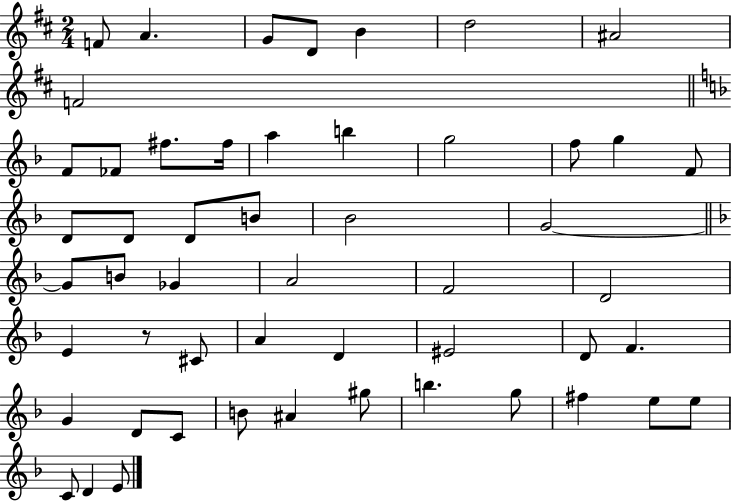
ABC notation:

X:1
T:
M:2/4
L:1/8
K:D
=F A3 | G D B2 | d4 | ^A4 |
=F4 ||
K:Dm
F _F ^f3/2 ^f/2 | a2 =b2 | g4 | f g2 F |
D D D =B | B4 | G4- ||
K:Dm
G =B _G2 | A4 | F4 | D4 |
E2 z ^C | A2 D2 | ^E4 | D F3 |
G2 D C | =B ^A2 ^g | =b3 g | ^f2 e e |
C D2 E |]